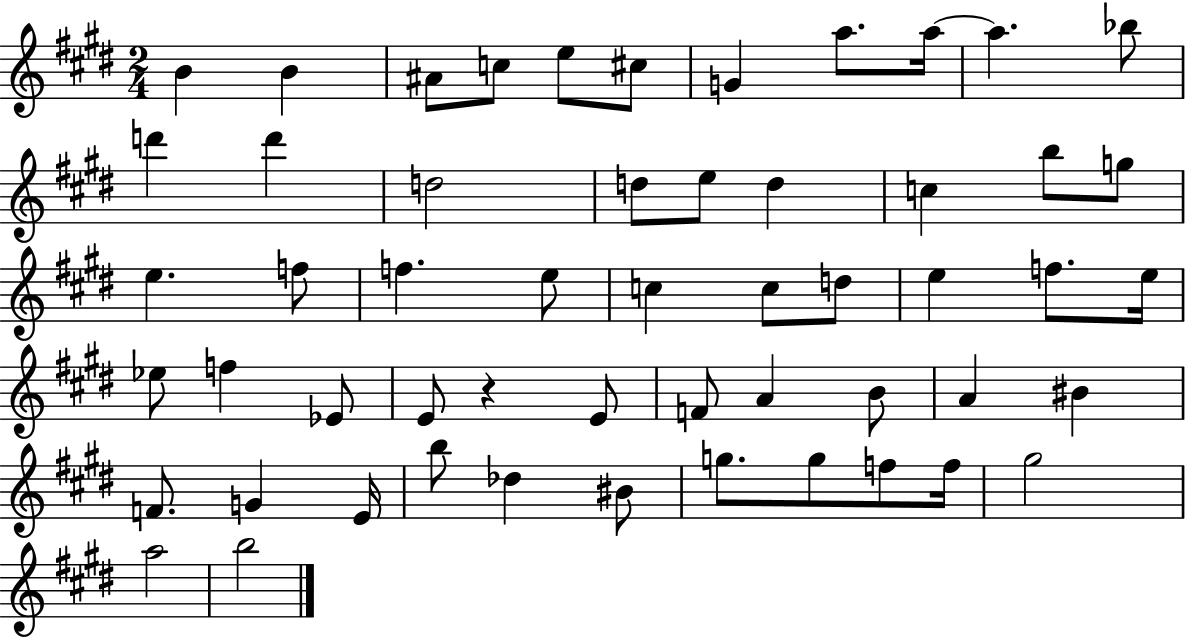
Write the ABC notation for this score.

X:1
T:
M:2/4
L:1/8
K:E
B2 B2 | ^A =c e ^c | =G2 a3/2 a/2- | a3 _b |
=d'2 =d'2 | =d4 | =d e =d2 | =c2 b =g |
e3 =f | =f3 e | =c2 =c =d | e2 =f3/2 e/2 |
_e =f2 _E | E z2 E | =F A2 B | A2 ^B2 |
=F3/2 =G2 E/2 | b _d2 ^B | =g3/2 =g =f =f/2 | g4 |
a4 | b4 |]